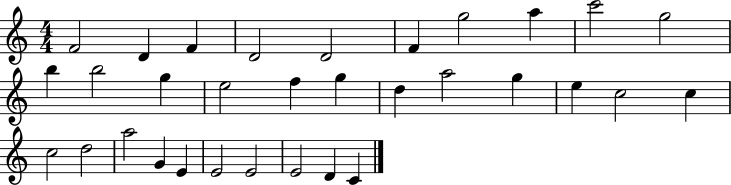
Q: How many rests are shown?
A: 0